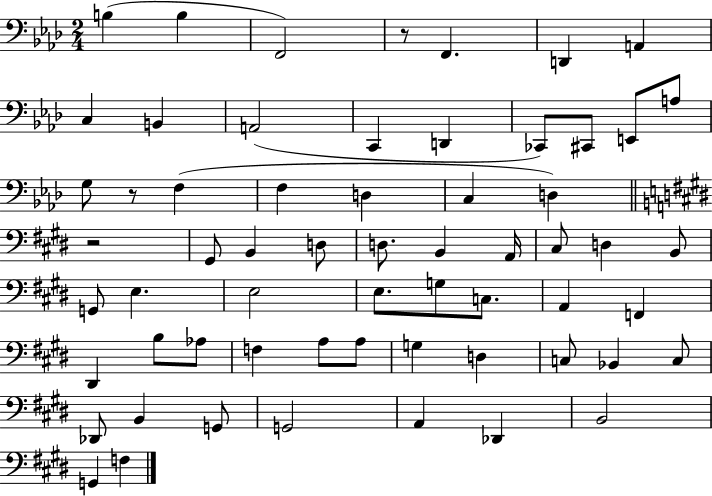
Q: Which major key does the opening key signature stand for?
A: Ab major